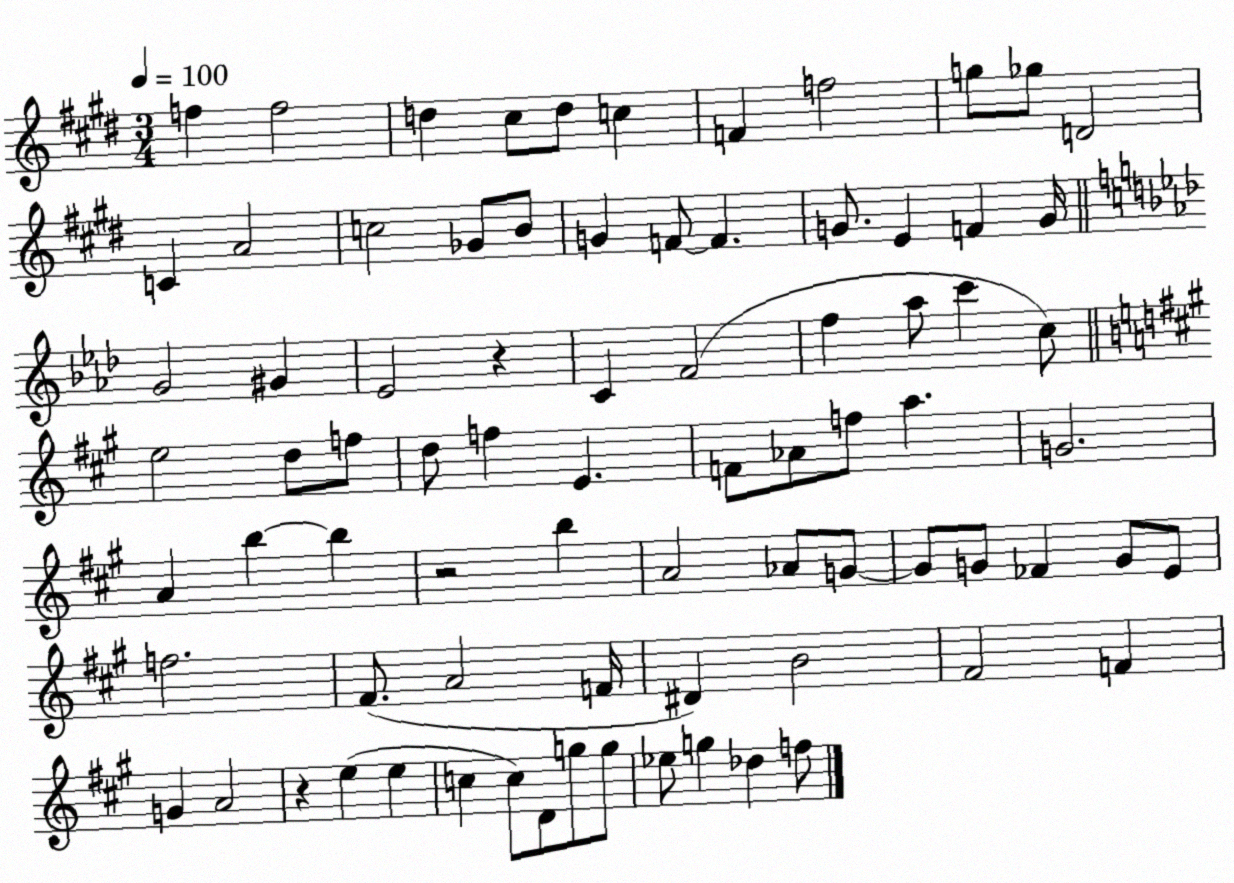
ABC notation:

X:1
T:
M:3/4
L:1/8
Q:1/4=100
K:E
=f2 =f4 | =d2 c =d =c2 | =F2 =f4 | =g _g =D4 |
=C2 A4 | =c4 _G B | =G2 =F- =F3 | =G3/2 E2 =F2 =G/2 ||
K:Ab
G4 ^G2 | E4 z2 | C2 (F4 | f2 a c'2 c) ||
K:A
e4 d =f | d =f2 E3 | =F _A =f =a3 | =G6 |
A2 b2- b2 | z4 b2 | A4 _A =G- | =G =G _F2 =G E |
=f6 | (F3/2 A4 =F/2 | ^D2) B4 | F4 =F2 |
=G2 A4 | z2 (e2 e2 | =c2 =c) D =g =g | _e =g2 _d2 =f |]